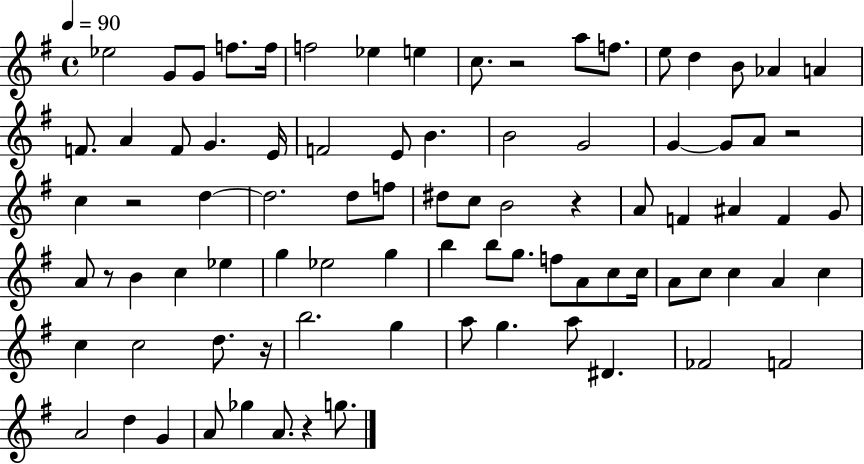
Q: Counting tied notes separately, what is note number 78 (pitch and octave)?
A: A4